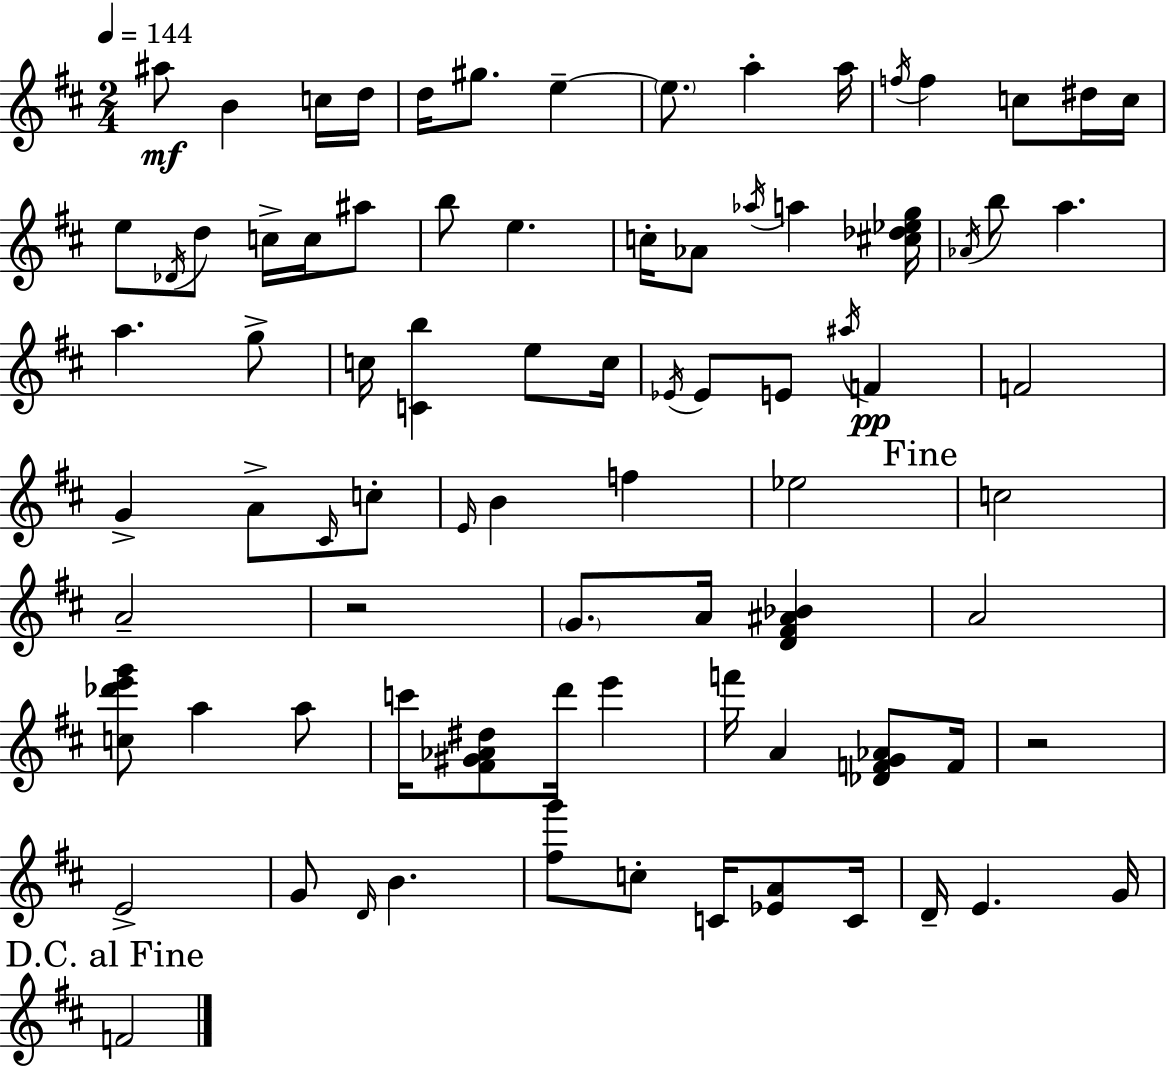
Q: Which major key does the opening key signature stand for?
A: D major